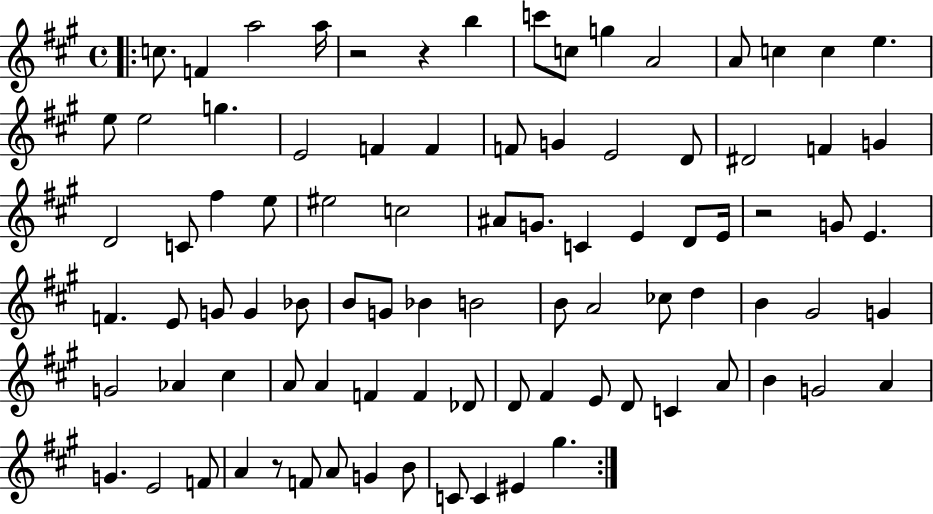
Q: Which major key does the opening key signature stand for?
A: A major